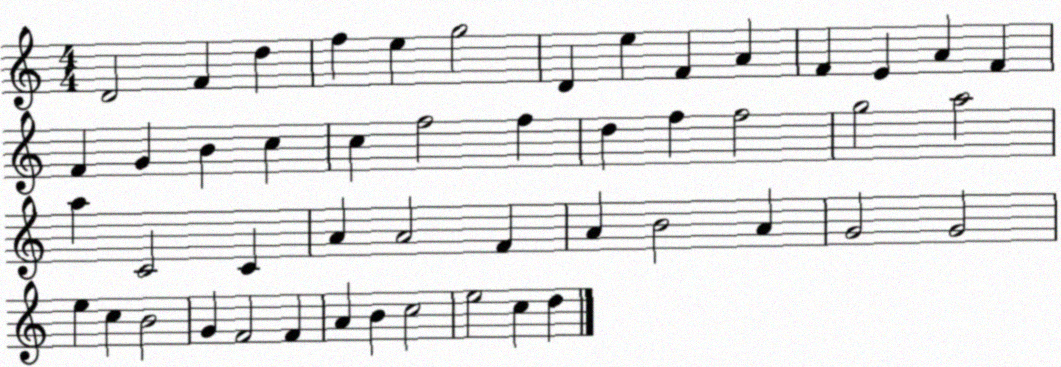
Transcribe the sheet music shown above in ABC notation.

X:1
T:
M:4/4
L:1/8
K:C
D4 F2 d2 | f2 e2 g4 | D2 e2 F2 A2 | F2 E2 A2 F2 |
F2 G2 B2 c2 | c2 f4 f2 | d2 f2 f4 | g4 a4 |
a2 C4 C2 | A2 A4 F2 | A2 B4 A2 | G4 G4 |
e2 c2 B4 | G2 F4 F2 | A2 B2 c4 | e4 c2 d2 |]